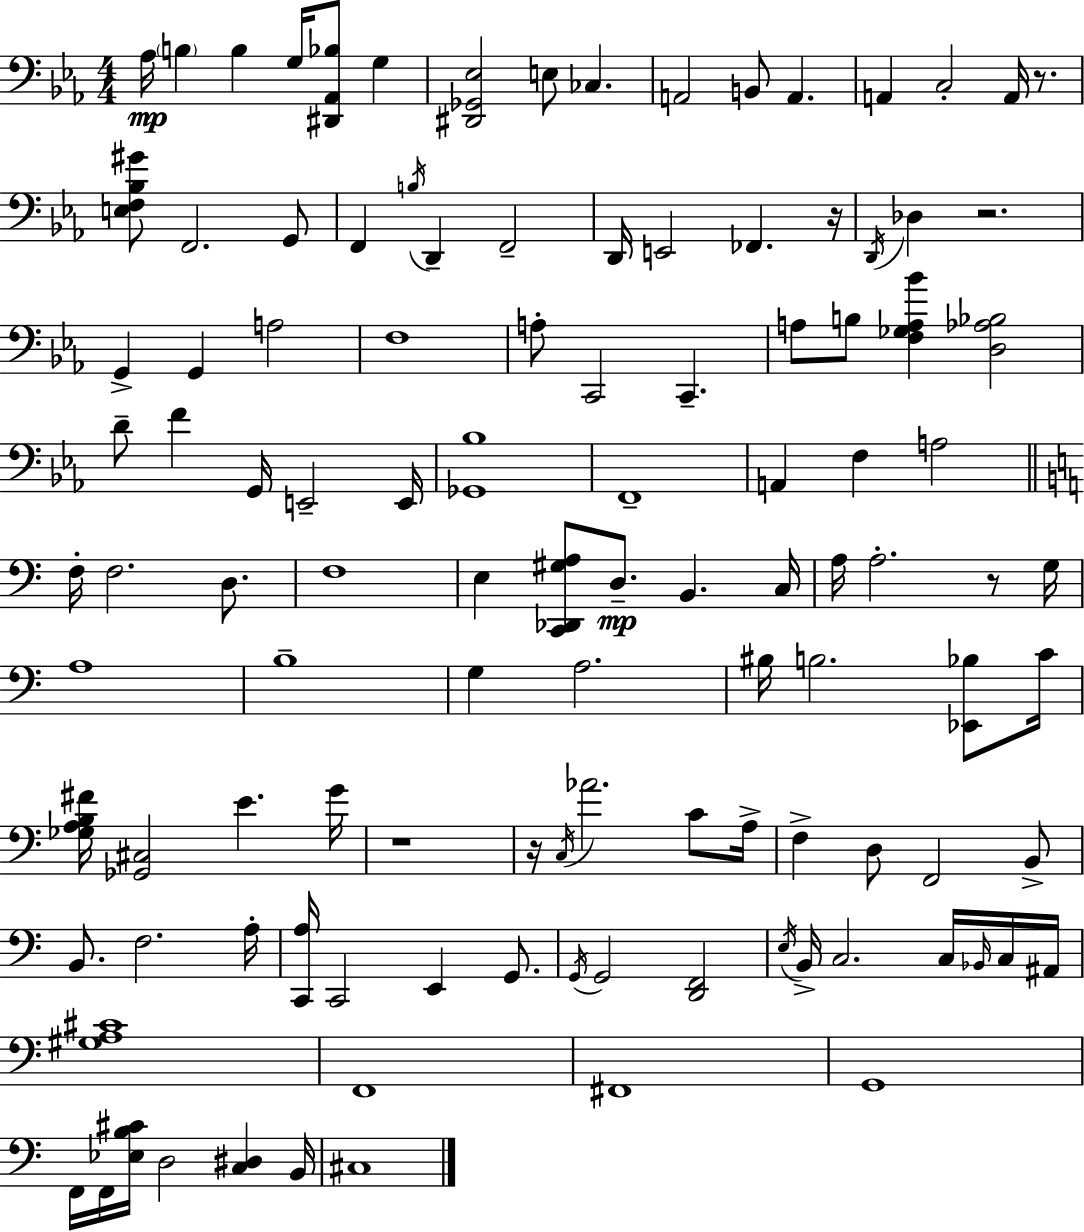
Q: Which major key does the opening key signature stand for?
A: Eb major